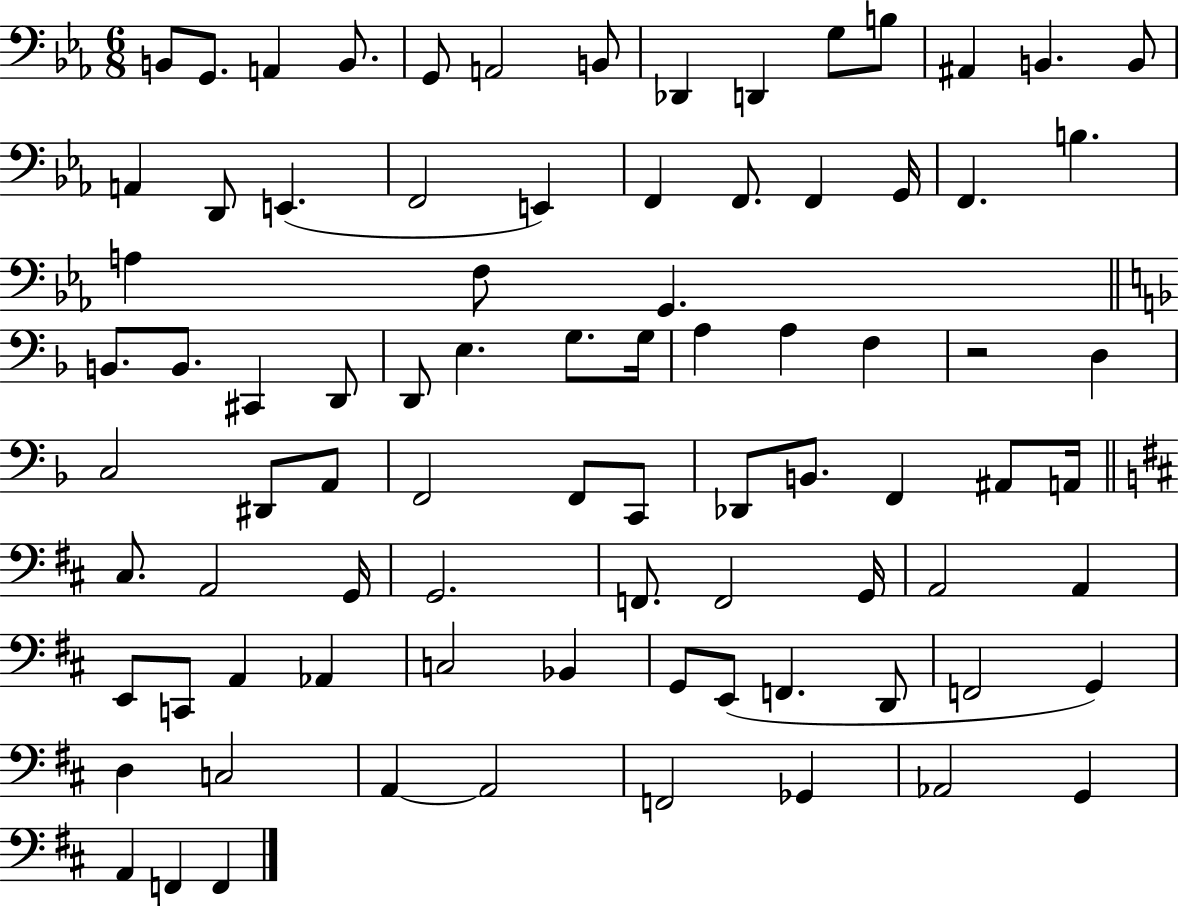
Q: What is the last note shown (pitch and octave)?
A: F2